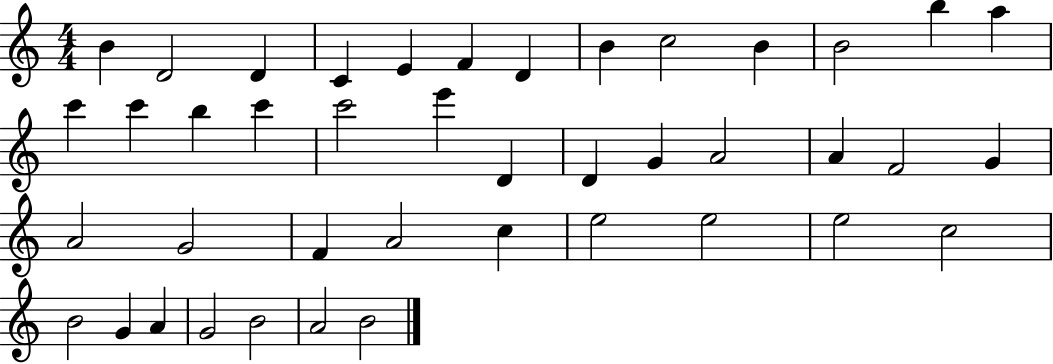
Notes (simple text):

B4/q D4/h D4/q C4/q E4/q F4/q D4/q B4/q C5/h B4/q B4/h B5/q A5/q C6/q C6/q B5/q C6/q C6/h E6/q D4/q D4/q G4/q A4/h A4/q F4/h G4/q A4/h G4/h F4/q A4/h C5/q E5/h E5/h E5/h C5/h B4/h G4/q A4/q G4/h B4/h A4/h B4/h